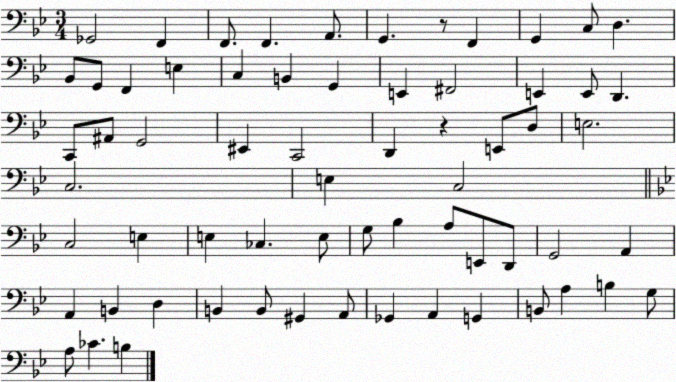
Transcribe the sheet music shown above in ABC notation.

X:1
T:
M:3/4
L:1/8
K:Bb clef=bass
_G,,4 F,,2 | F,,3/2 F,,3 A,,3/2 | G,,3 z F,,2 | G,,2 C, D,3 |
B,, G,, F,,2 =E,2 | C,2 =B,,2 G,,2 | =E,,2 ^F,,4 | =E,,2 =E,, D,,3 |
C,, ^A,, G,,4 | ^E,,2 C,,4 | D,,2 z2 =E,, D, | =E,6 |
C,6 | =E,2 C,4 ||
K:Bb clef=bass
C,4 =E,2 | =E,2 _C,3 =E, | G, B,2 A, =E,, D,, | G,,4 A,,2 |
A,,2 =B,,2 D,2 | =B,,2 =B,, ^G,,2 A,, | _G,,2 A,,2 =G,,2 | =B,, A,2 =B,2 G, |
A, _C3 =B,2 |]